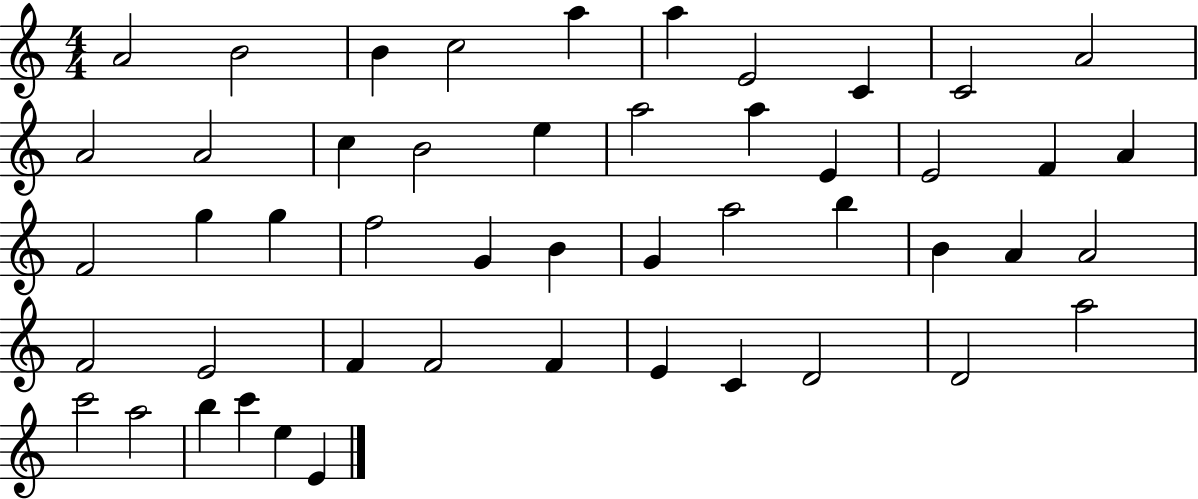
{
  \clef treble
  \numericTimeSignature
  \time 4/4
  \key c \major
  a'2 b'2 | b'4 c''2 a''4 | a''4 e'2 c'4 | c'2 a'2 | \break a'2 a'2 | c''4 b'2 e''4 | a''2 a''4 e'4 | e'2 f'4 a'4 | \break f'2 g''4 g''4 | f''2 g'4 b'4 | g'4 a''2 b''4 | b'4 a'4 a'2 | \break f'2 e'2 | f'4 f'2 f'4 | e'4 c'4 d'2 | d'2 a''2 | \break c'''2 a''2 | b''4 c'''4 e''4 e'4 | \bar "|."
}